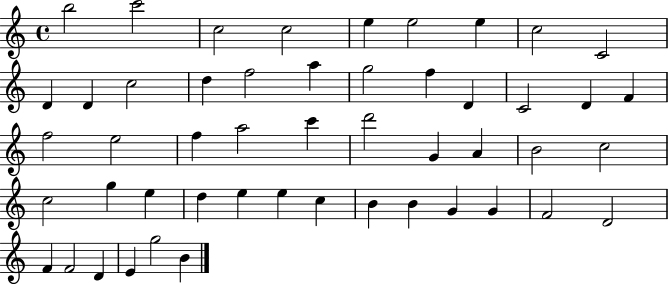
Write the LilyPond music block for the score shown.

{
  \clef treble
  \time 4/4
  \defaultTimeSignature
  \key c \major
  b''2 c'''2 | c''2 c''2 | e''4 e''2 e''4 | c''2 c'2 | \break d'4 d'4 c''2 | d''4 f''2 a''4 | g''2 f''4 d'4 | c'2 d'4 f'4 | \break f''2 e''2 | f''4 a''2 c'''4 | d'''2 g'4 a'4 | b'2 c''2 | \break c''2 g''4 e''4 | d''4 e''4 e''4 c''4 | b'4 b'4 g'4 g'4 | f'2 d'2 | \break f'4 f'2 d'4 | e'4 g''2 b'4 | \bar "|."
}